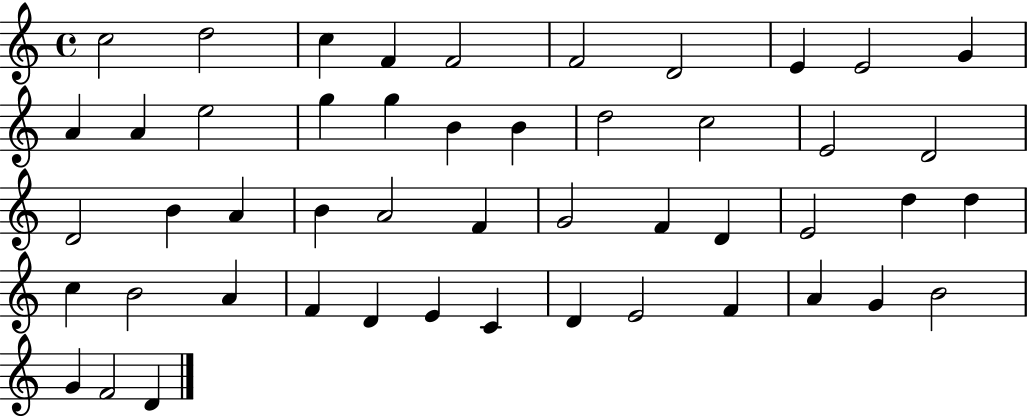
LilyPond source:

{
  \clef treble
  \time 4/4
  \defaultTimeSignature
  \key c \major
  c''2 d''2 | c''4 f'4 f'2 | f'2 d'2 | e'4 e'2 g'4 | \break a'4 a'4 e''2 | g''4 g''4 b'4 b'4 | d''2 c''2 | e'2 d'2 | \break d'2 b'4 a'4 | b'4 a'2 f'4 | g'2 f'4 d'4 | e'2 d''4 d''4 | \break c''4 b'2 a'4 | f'4 d'4 e'4 c'4 | d'4 e'2 f'4 | a'4 g'4 b'2 | \break g'4 f'2 d'4 | \bar "|."
}